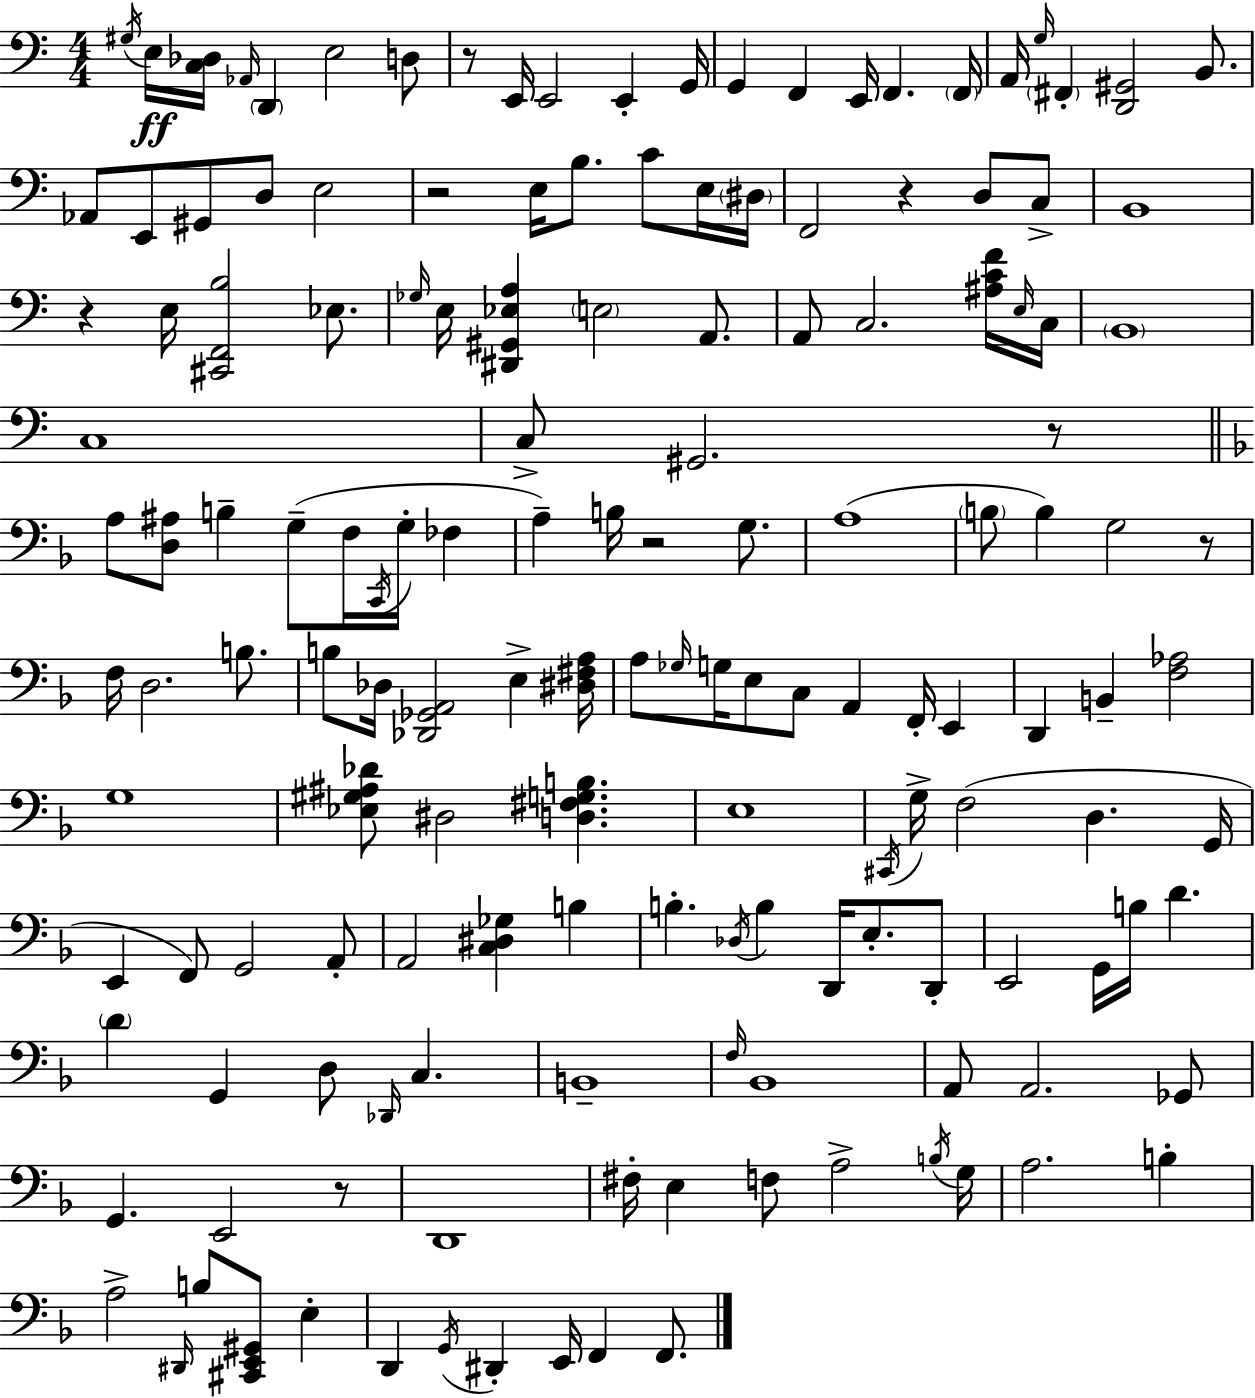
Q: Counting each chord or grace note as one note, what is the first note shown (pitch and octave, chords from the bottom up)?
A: G#3